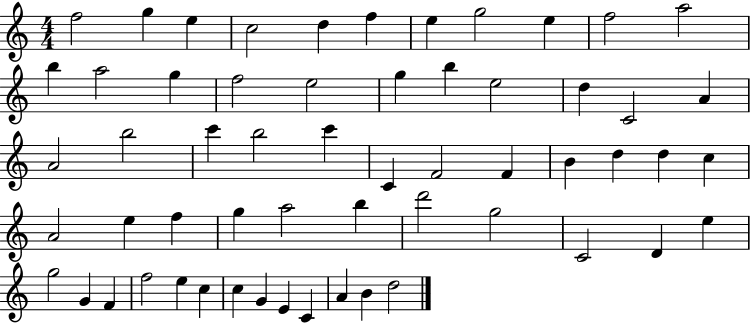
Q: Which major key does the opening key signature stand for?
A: C major